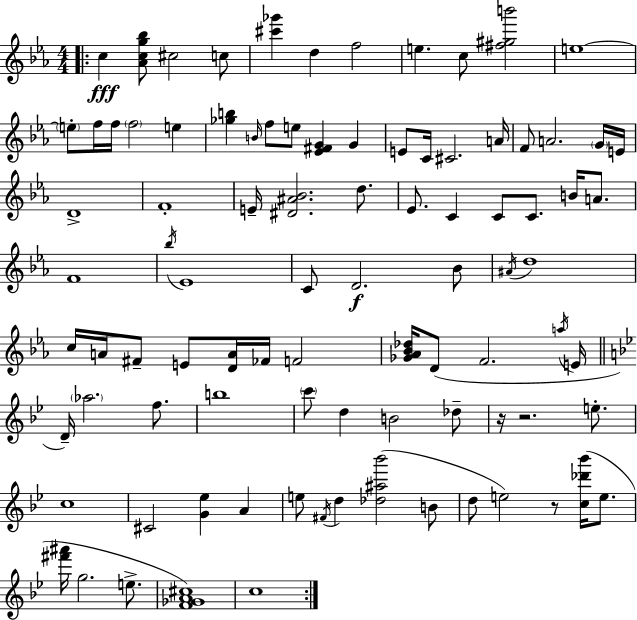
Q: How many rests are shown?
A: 3